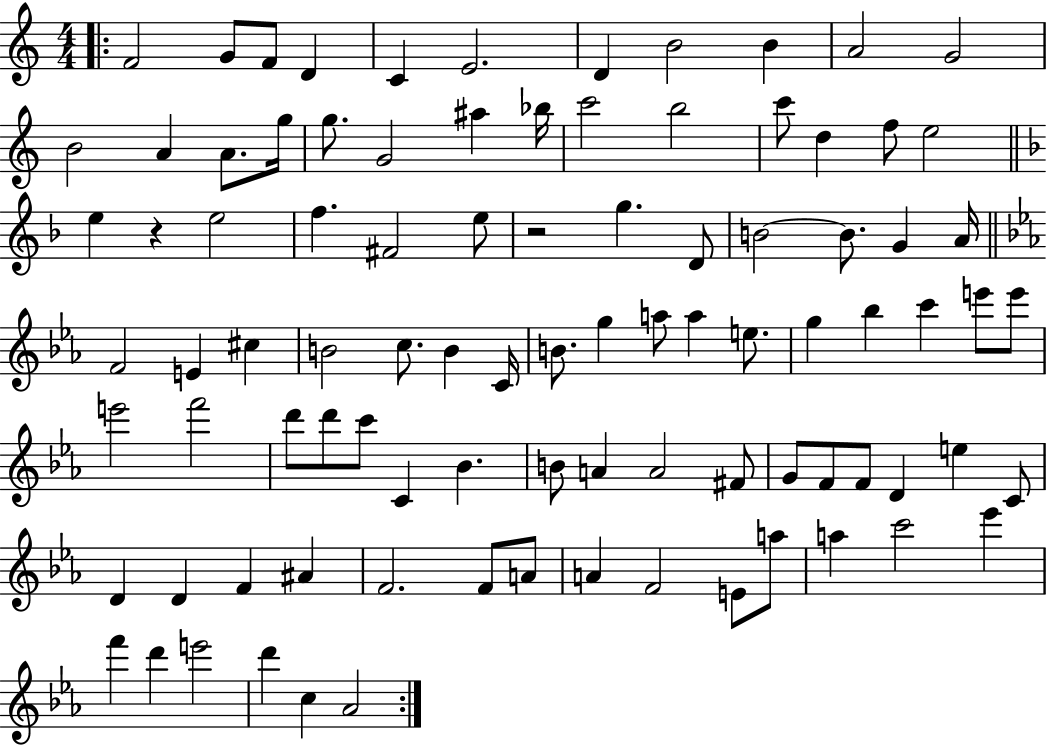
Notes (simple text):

F4/h G4/e F4/e D4/q C4/q E4/h. D4/q B4/h B4/q A4/h G4/h B4/h A4/q A4/e. G5/s G5/e. G4/h A#5/q Bb5/s C6/h B5/h C6/e D5/q F5/e E5/h E5/q R/q E5/h F5/q. F#4/h E5/e R/h G5/q. D4/e B4/h B4/e. G4/q A4/s F4/h E4/q C#5/q B4/h C5/e. B4/q C4/s B4/e. G5/q A5/e A5/q E5/e. G5/q Bb5/q C6/q E6/e E6/e E6/h F6/h D6/e D6/e C6/e C4/q Bb4/q. B4/e A4/q A4/h F#4/e G4/e F4/e F4/e D4/q E5/q C4/e D4/q D4/q F4/q A#4/q F4/h. F4/e A4/e A4/q F4/h E4/e A5/e A5/q C6/h Eb6/q F6/q D6/q E6/h D6/q C5/q Ab4/h